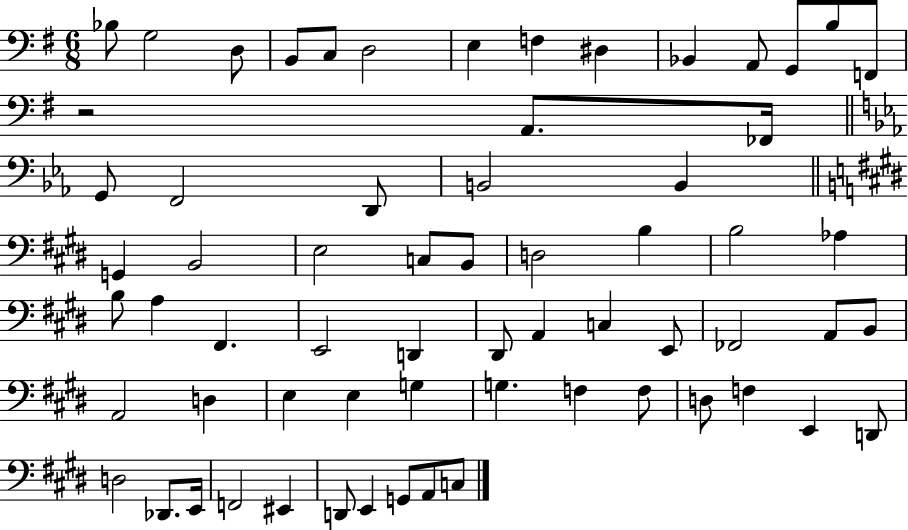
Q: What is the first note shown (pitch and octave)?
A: Bb3